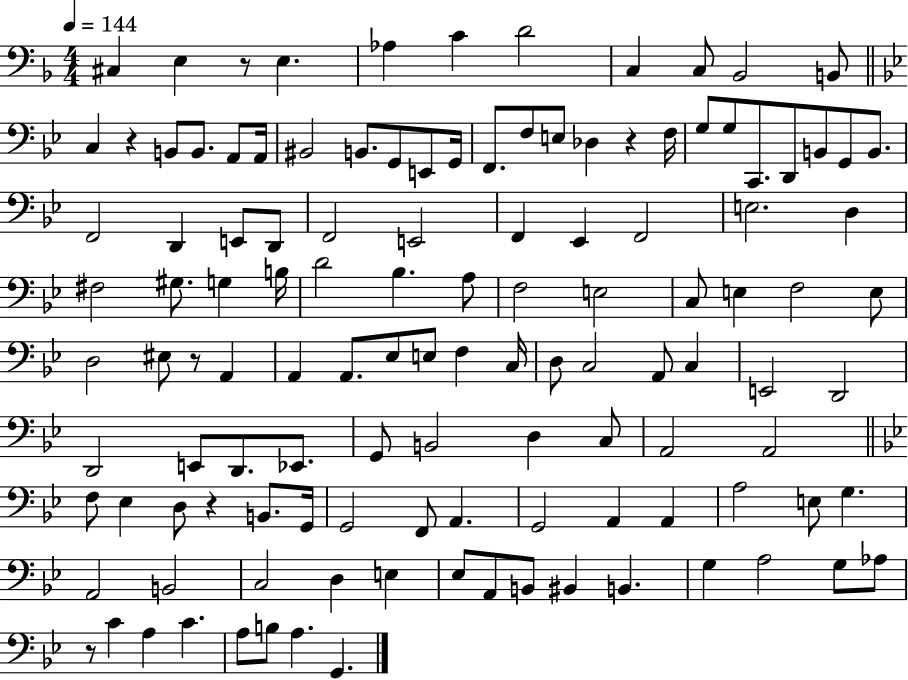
C#3/q E3/q R/e E3/q. Ab3/q C4/q D4/h C3/q C3/e Bb2/h B2/e C3/q R/q B2/e B2/e. A2/e A2/s B#2/h B2/e. G2/e E2/e G2/s F2/e. F3/e E3/e Db3/q R/q F3/s G3/e G3/e C2/e. D2/e B2/e G2/e B2/e. F2/h D2/q E2/e D2/e F2/h E2/h F2/q Eb2/q F2/h E3/h. D3/q F#3/h G#3/e. G3/q B3/s D4/h Bb3/q. A3/e F3/h E3/h C3/e E3/q F3/h E3/e D3/h E#3/e R/e A2/q A2/q A2/e. Eb3/e E3/e F3/q C3/s D3/e C3/h A2/e C3/q E2/h D2/h D2/h E2/e D2/e. Eb2/e. G2/e B2/h D3/q C3/e A2/h A2/h F3/e Eb3/q D3/e R/q B2/e. G2/s G2/h F2/e A2/q. G2/h A2/q A2/q A3/h E3/e G3/q. A2/h B2/h C3/h D3/q E3/q Eb3/e A2/e B2/e B#2/q B2/q. G3/q A3/h G3/e Ab3/e R/e C4/q A3/q C4/q. A3/e B3/e A3/q. G2/q.